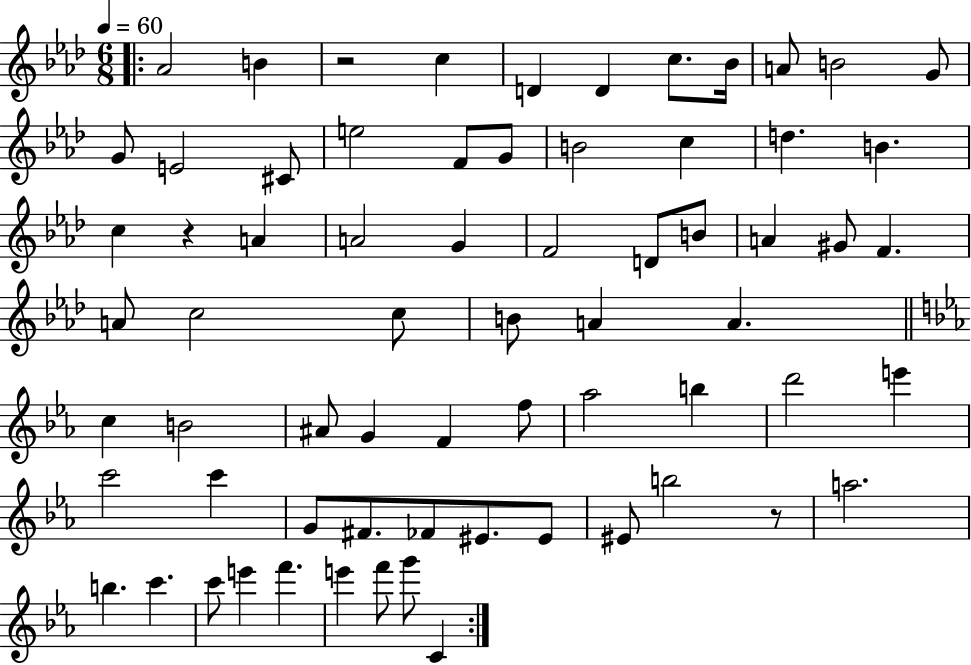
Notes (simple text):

Ab4/h B4/q R/h C5/q D4/q D4/q C5/e. Bb4/s A4/e B4/h G4/e G4/e E4/h C#4/e E5/h F4/e G4/e B4/h C5/q D5/q. B4/q. C5/q R/q A4/q A4/h G4/q F4/h D4/e B4/e A4/q G#4/e F4/q. A4/e C5/h C5/e B4/e A4/q A4/q. C5/q B4/h A#4/e G4/q F4/q F5/e Ab5/h B5/q D6/h E6/q C6/h C6/q G4/e F#4/e. Fb4/e E#4/e. E#4/e E#4/e B5/h R/e A5/h. B5/q. C6/q. C6/e E6/q F6/q. E6/q F6/e G6/e C4/q